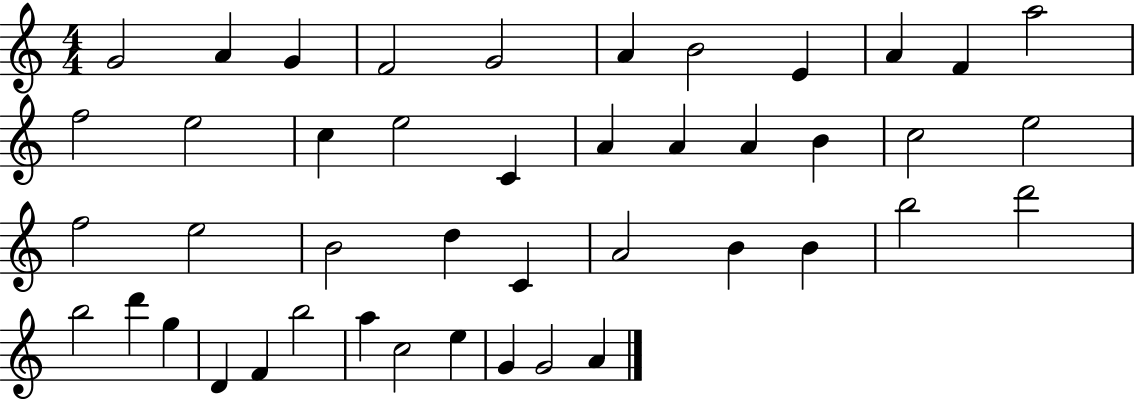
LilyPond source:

{
  \clef treble
  \numericTimeSignature
  \time 4/4
  \key c \major
  g'2 a'4 g'4 | f'2 g'2 | a'4 b'2 e'4 | a'4 f'4 a''2 | \break f''2 e''2 | c''4 e''2 c'4 | a'4 a'4 a'4 b'4 | c''2 e''2 | \break f''2 e''2 | b'2 d''4 c'4 | a'2 b'4 b'4 | b''2 d'''2 | \break b''2 d'''4 g''4 | d'4 f'4 b''2 | a''4 c''2 e''4 | g'4 g'2 a'4 | \break \bar "|."
}